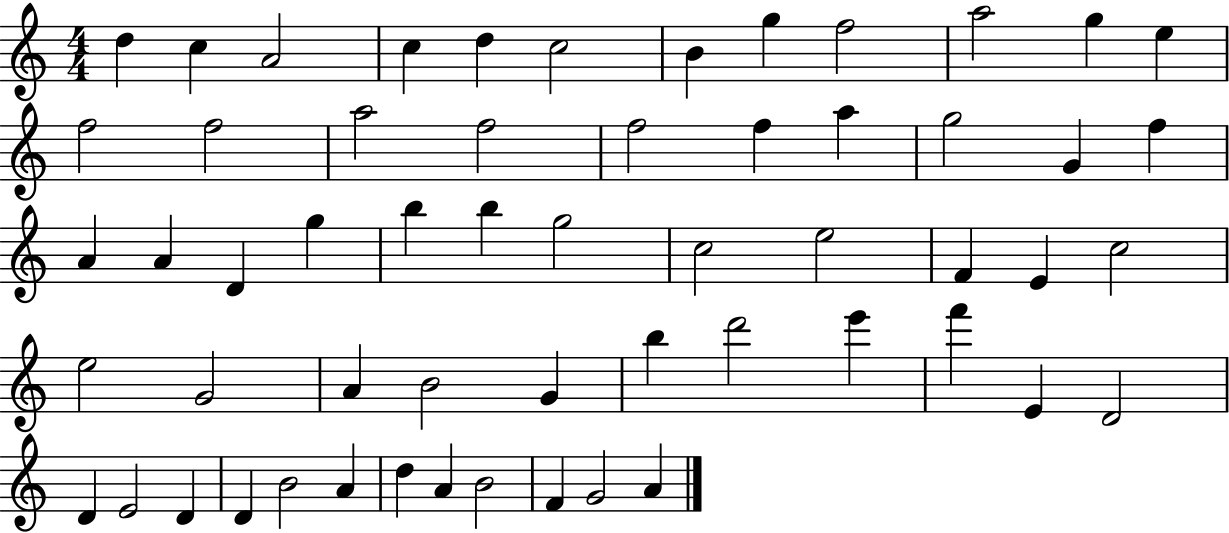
{
  \clef treble
  \numericTimeSignature
  \time 4/4
  \key c \major
  d''4 c''4 a'2 | c''4 d''4 c''2 | b'4 g''4 f''2 | a''2 g''4 e''4 | \break f''2 f''2 | a''2 f''2 | f''2 f''4 a''4 | g''2 g'4 f''4 | \break a'4 a'4 d'4 g''4 | b''4 b''4 g''2 | c''2 e''2 | f'4 e'4 c''2 | \break e''2 g'2 | a'4 b'2 g'4 | b''4 d'''2 e'''4 | f'''4 e'4 d'2 | \break d'4 e'2 d'4 | d'4 b'2 a'4 | d''4 a'4 b'2 | f'4 g'2 a'4 | \break \bar "|."
}